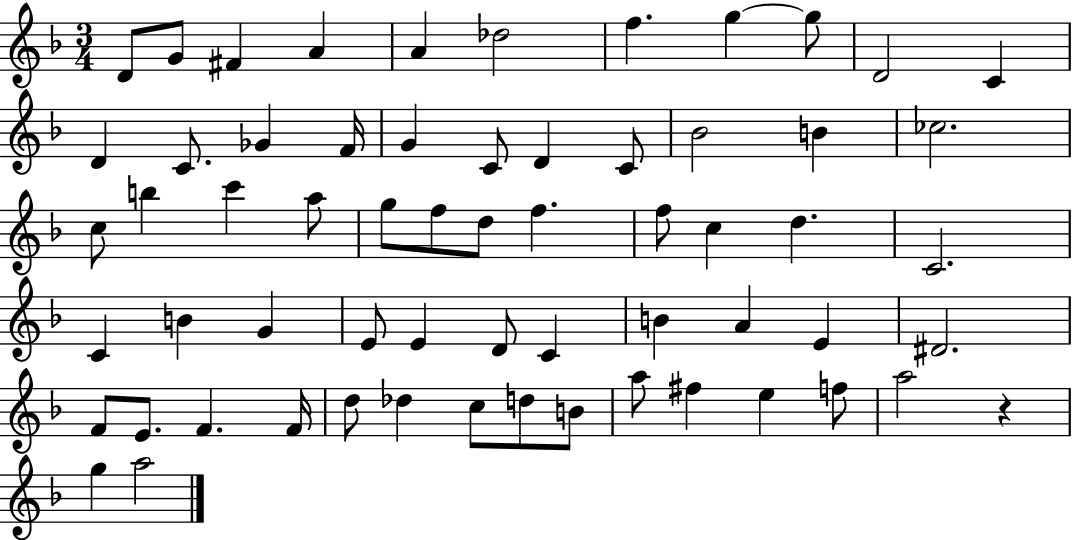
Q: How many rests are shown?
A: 1